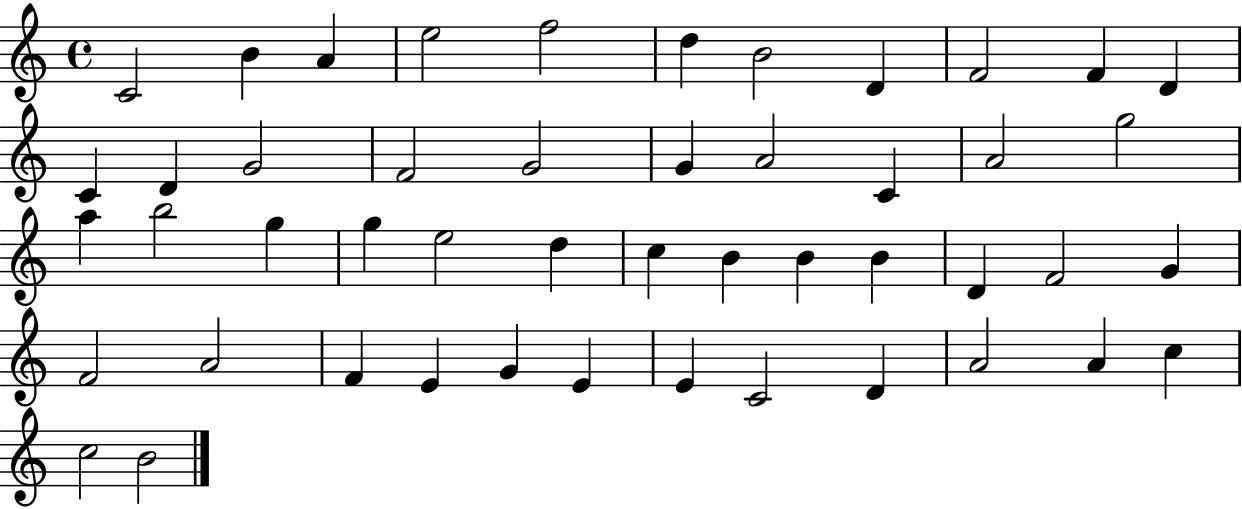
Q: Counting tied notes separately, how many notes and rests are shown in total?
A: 48